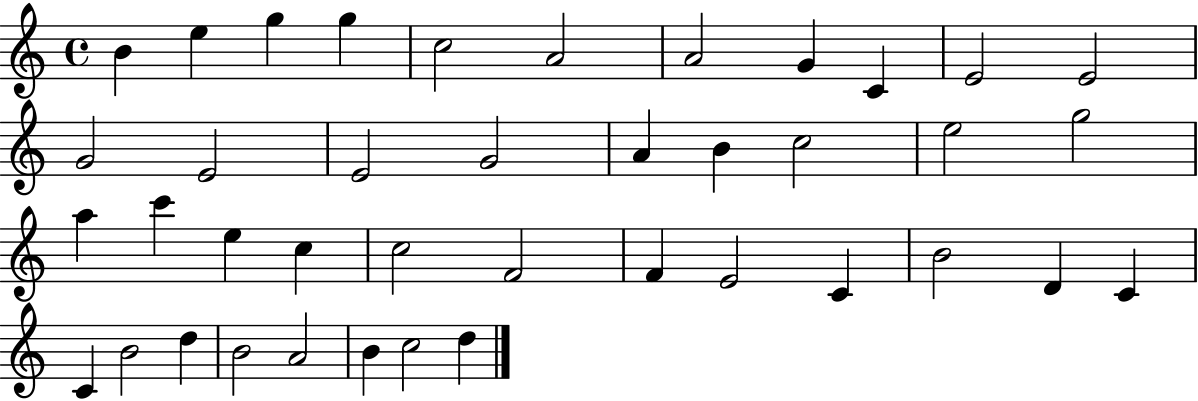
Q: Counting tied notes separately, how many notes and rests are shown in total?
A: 40